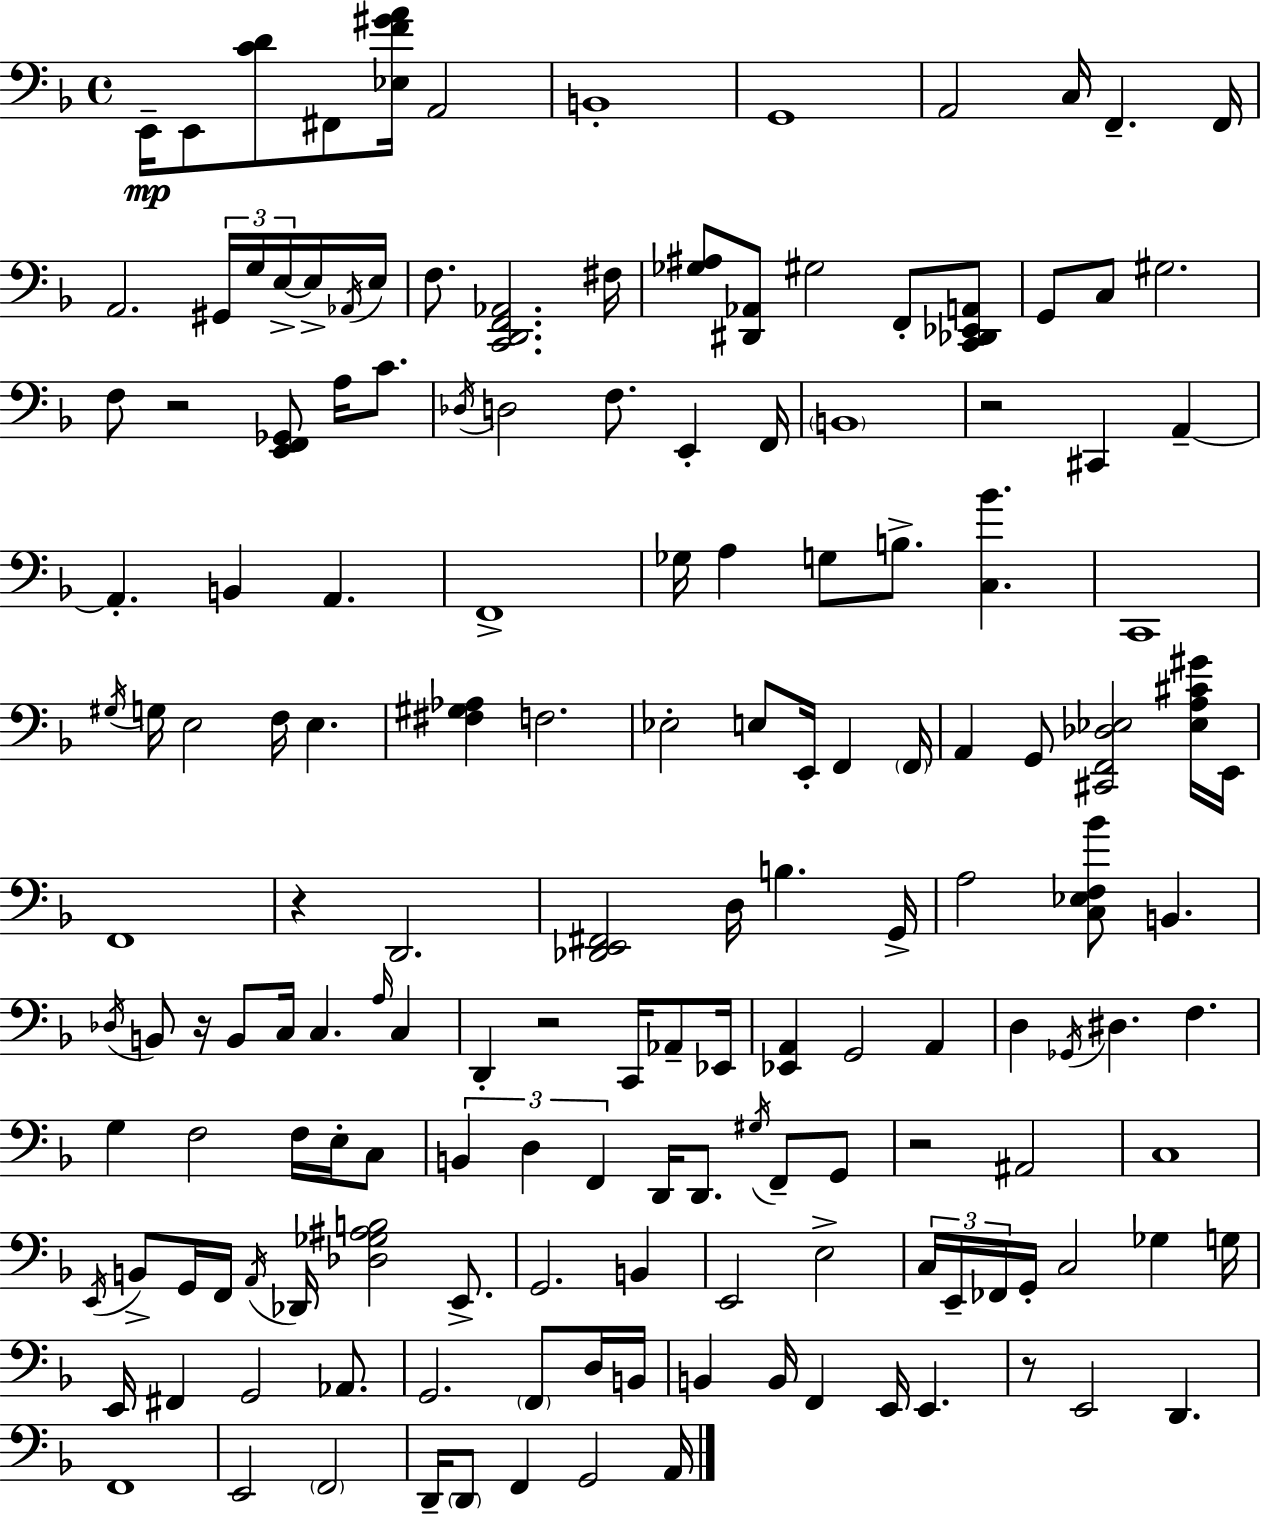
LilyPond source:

{
  \clef bass
  \time 4/4
  \defaultTimeSignature
  \key f \major
  e,16--\mp e,8 <c' d'>8 fis,8 <ees f' gis' a'>16 a,2 | b,1-. | g,1 | a,2 c16 f,4.-- f,16 | \break a,2. \tuplet 3/2 { gis,16 g16 e16->~ } e16-> \acciaccatura { aes,16 } e16 | f8. <c, d, f, aes,>2. fis16 | <ges ais>8 <dis, aes,>8 gis2 f,8-. <c, des, ees, a,>8 | g,8 c8 gis2. | \break f8 r2 <e, f, ges,>8 a16 c'8. | \acciaccatura { des16 } d2 f8. e,4-. f,16 | \parenthesize b,1 | r2 cis,4 a,4--~ | \break a,4.-. b,4 a,4. | f,1-> | ges16 a4 g8 b8.-> <c bes'>4. | c,1 | \break \acciaccatura { gis16 } g16 e2 f16 e4. | <fis gis aes>4 f2. | ees2-. e8 e,16-. f,4 \parenthesize f,16 | a,4 g,8 <cis, f, des ees>2 <ees a cis' gis'>16 e,16 | \break f,1 | r4 d,2. | <des, e, fis,>2 d16 b4. g,16-> | a2 <c ees f bes'>8 b,4. | \break \acciaccatura { des16 } b,8 r16 b,8 c16 c4. \grace { a16 } c4 | d,4-. r2 c,16 aes,8-- ees,16 | <ees, a,>4 g,2 a,4 | d4 \acciaccatura { ges,16 } dis4. f4. | \break g4 f2 f16 e16-. c8 | \tuplet 3/2 { b,4 d4 f,4 } d,16 d,8. \acciaccatura { gis16 } f,8-- g,8 | r2 ais,2 | c1 | \break \acciaccatura { e,16 } b,8-> g,16 f,16 \acciaccatura { a,16 } des,16 <des ges ais b>2 e,8.-> | g,2. b,4 | e,2 e2-> | \tuplet 3/2 { c16 e,16-- fes,16 } g,16-. c2 ges4 g16 | \break e,16 fis,4 g,2 aes,8. | g,2. \parenthesize f,8 d16 b,16 | b,4 b,16 f,4 e,16 e,4. | r8 e,2 d,4. | \break f,1 | e,2 \parenthesize f,2 | d,16-- \parenthesize d,8 f,4 g,2 a,16 | \bar "|."
}